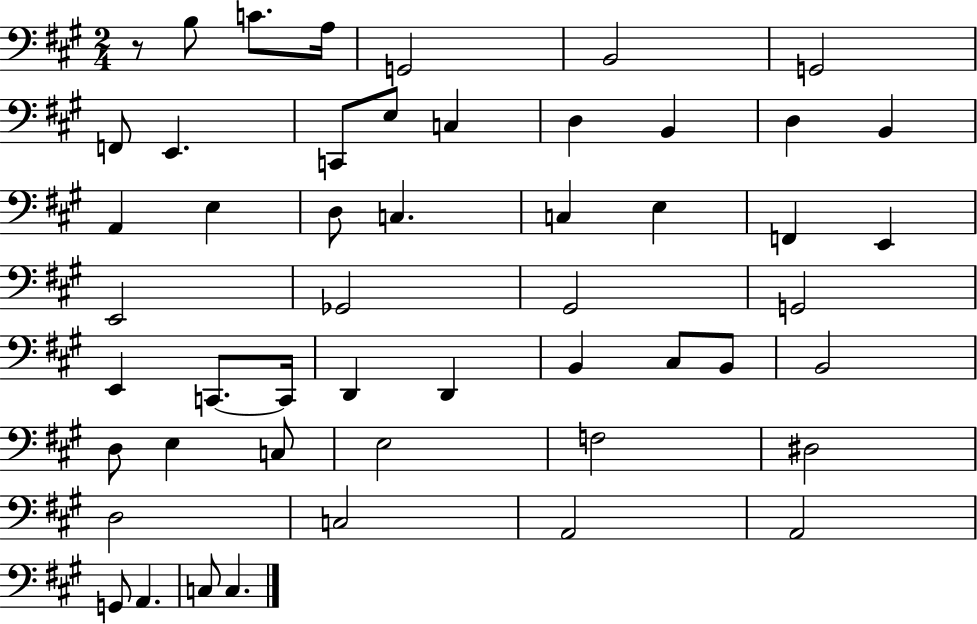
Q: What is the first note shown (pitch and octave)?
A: B3